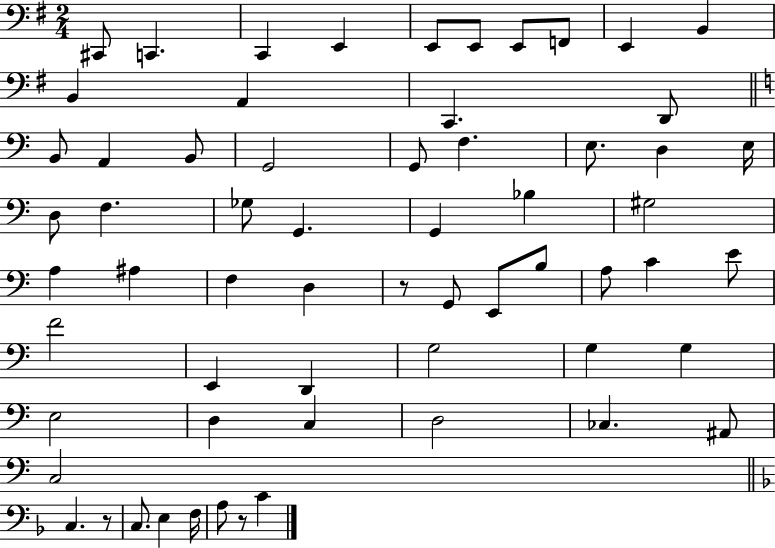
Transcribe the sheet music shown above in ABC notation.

X:1
T:
M:2/4
L:1/8
K:G clef=bass
^C,, =C,,3 | C,,2 E,,2 | E,, E,, E,, =F,, | E,,2 B,,2 |
B,,2 A,,2 | C,,3 D,, ||
K:C clef=bass
B,, A,,2 B,, | G,,4 | G,, F,3 | E,3/2 D,2 E,/2 |
D, F,3 | _G, =G,,3 | G,,2 _B,2 | ^G,4 |
A,2 ^A,2 | F,2 D,2 | z G,, E,, B, | A, C2 E |
F4 | E,,2 D,,2 | G,4 | G,2 G,2 |
E,4 | D,2 C,2 | D,4 | _C,3 ^A,, |
C,4 ||
K:F clef=bass
C,3 z | C,3/2 E,2 F,/2 | A, z C2 |]